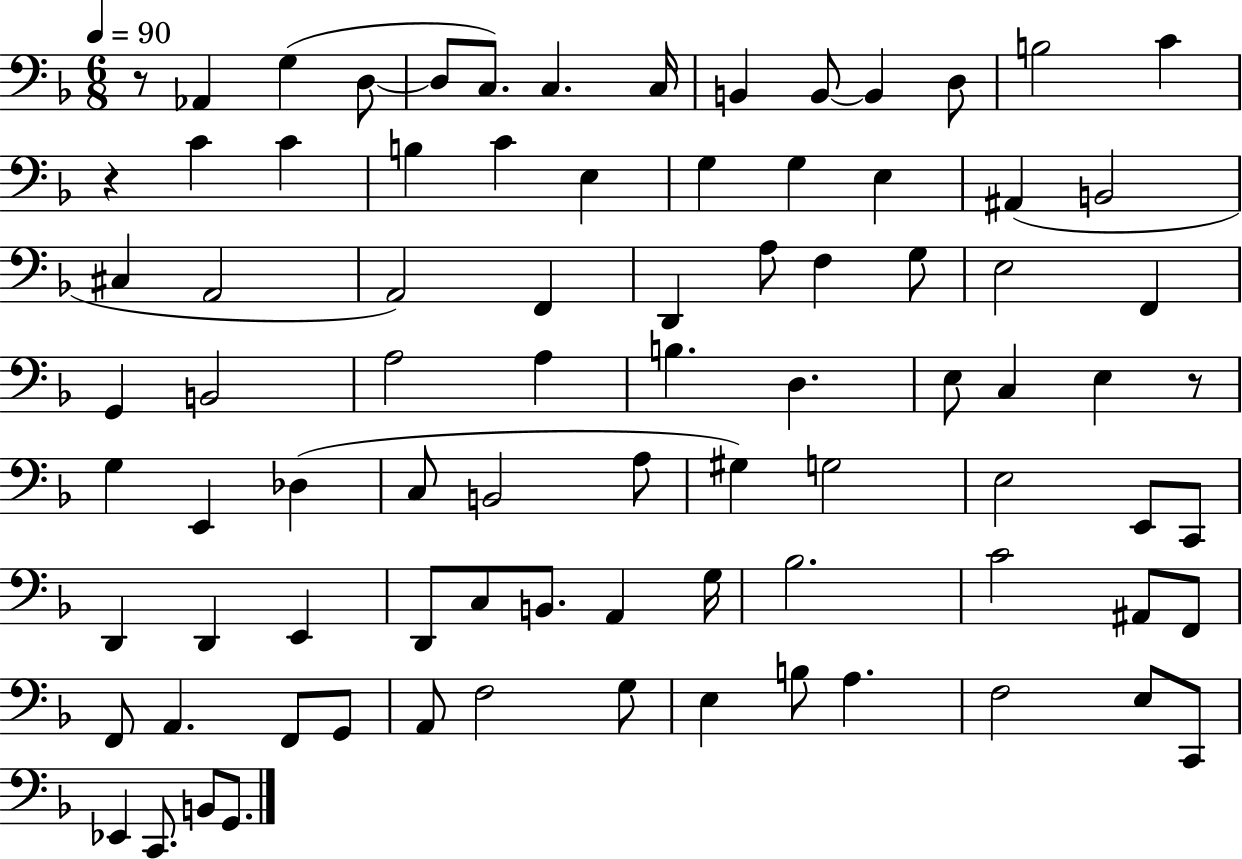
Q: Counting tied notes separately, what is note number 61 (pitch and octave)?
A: G3